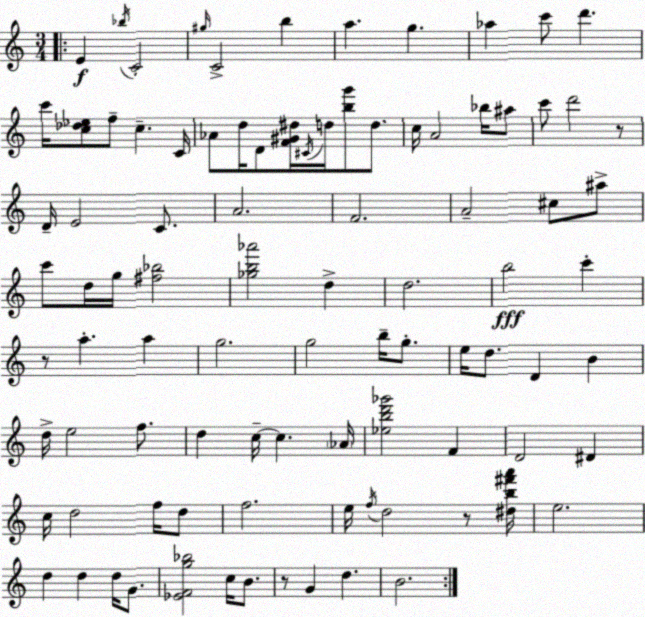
X:1
T:
M:3/4
L:1/8
K:Am
|: !f!E2 {/_b/2} .C4 | {^g/2} !accent!C4 b2 | a3 g3 | _a2 c' d'3 |
c'/2 [c_d_e] !tenuto!f !tenuto!c3 C/2 | _A d/2 D [F^G^d]/2 {/^C/2} =d/2 [b=g'] =d3/2 | c/2 A4 _b/2 ^a | c' d'4 z |
!tenuto!D/2 E4 C3/2 | A6 | F6 | !tenuto!A4 ^c !accent!^a |
c' d/2 g/2 [^f_b]4 | [_gb_a']4 !accent!d2 | d6 | !fff!b4 .c'2 |
z .a3 a2 | g6 | g4 !tenuto!b/2 .g3/2 | e/2 d3/2 D2 B2 |
!accent!d/2 e4 f3/2 | d2 !tenuto!c/2- c3 _A/2 | [_ebd'_g']4 F2 | D4 ^D2 |
c/2 d4 f/2 d | f6 | e/2 {/f/2} d4 z [^db^f'a']/2 | e6 |
d2 d2 d/2 G3/2 | [_EFg_b]4 c/2 =B3/2 | z G2 d3 | B6 :|